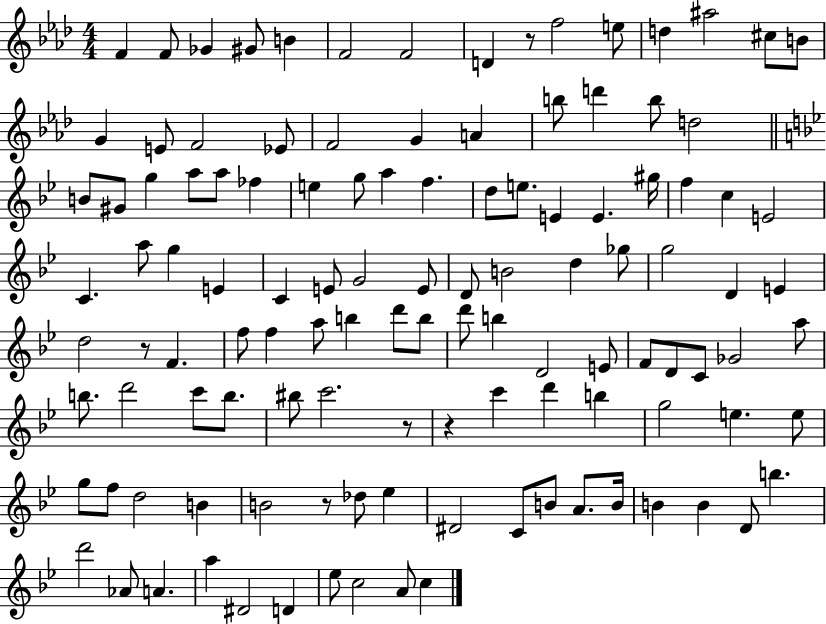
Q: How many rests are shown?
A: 5